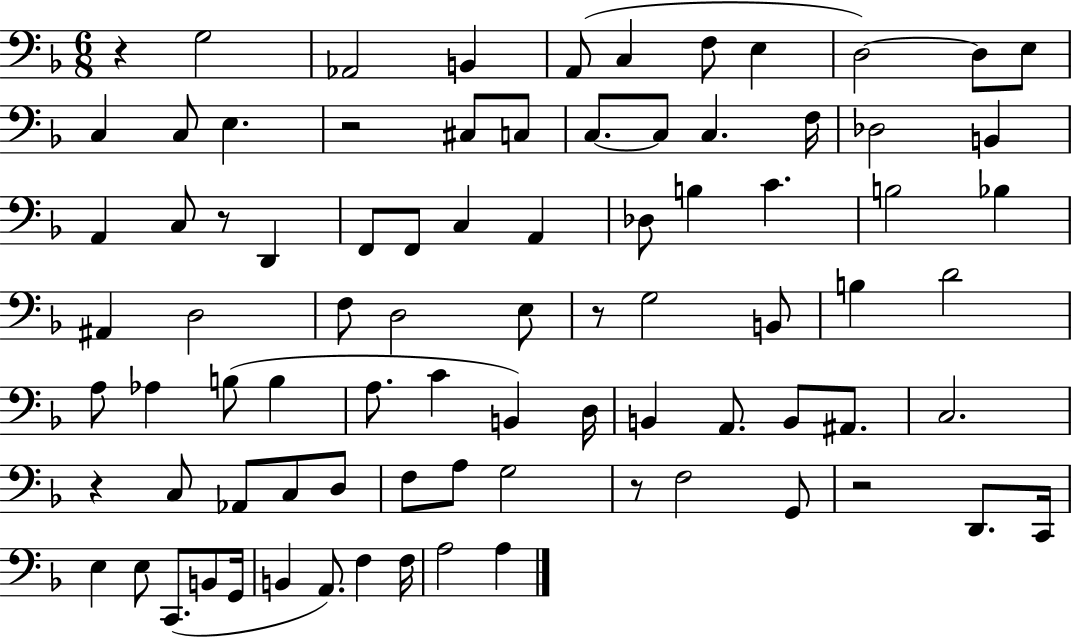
R/q G3/h Ab2/h B2/q A2/e C3/q F3/e E3/q D3/h D3/e E3/e C3/q C3/e E3/q. R/h C#3/e C3/e C3/e. C3/e C3/q. F3/s Db3/h B2/q A2/q C3/e R/e D2/q F2/e F2/e C3/q A2/q Db3/e B3/q C4/q. B3/h Bb3/q A#2/q D3/h F3/e D3/h E3/e R/e G3/h B2/e B3/q D4/h A3/e Ab3/q B3/e B3/q A3/e. C4/q B2/q D3/s B2/q A2/e. B2/e A#2/e. C3/h. R/q C3/e Ab2/e C3/e D3/e F3/e A3/e G3/h R/e F3/h G2/e R/h D2/e. C2/s E3/q E3/e C2/e. B2/e G2/s B2/q A2/e. F3/q F3/s A3/h A3/q